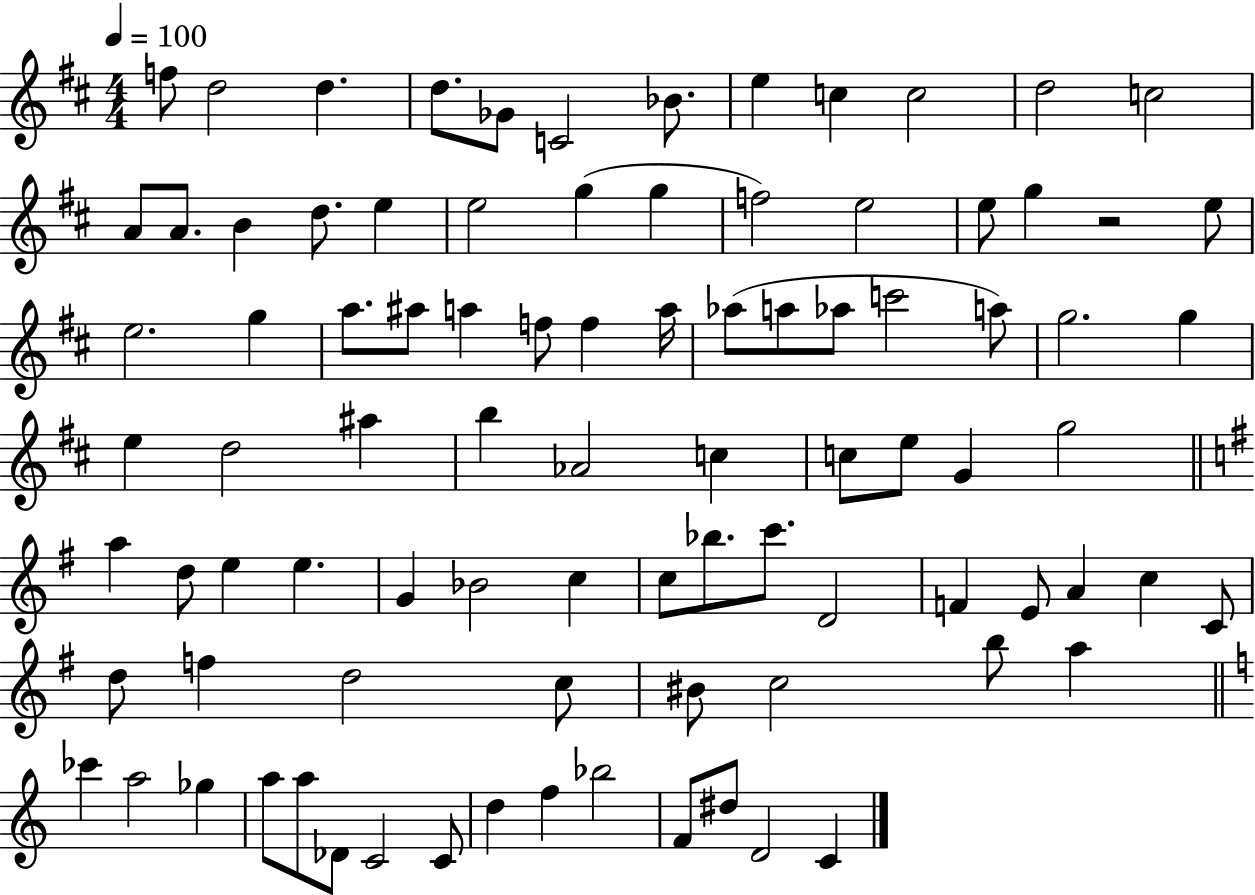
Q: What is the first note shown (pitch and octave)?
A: F5